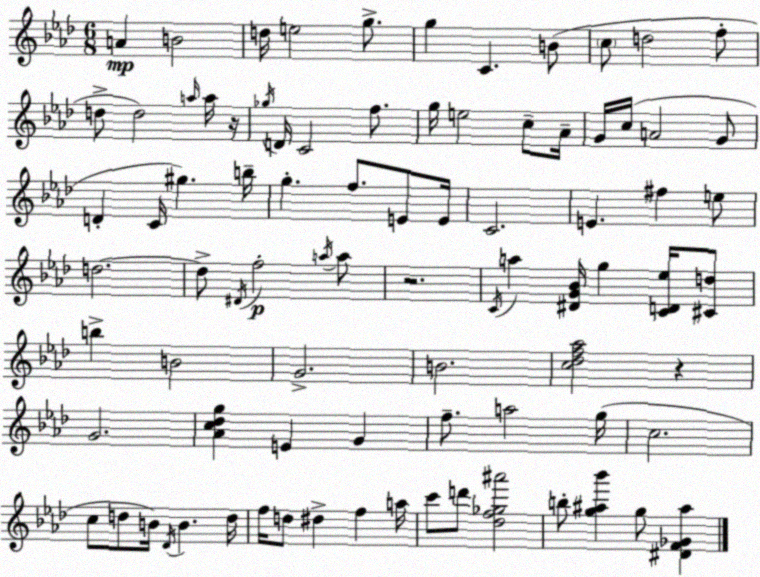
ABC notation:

X:1
T:
M:6/8
L:1/8
K:Ab
!mp!=A2 =B4 | =d/2 =e4 !accent!g3/2 | g2 C3 (=B | c =d4 .f |
!accent!=d =d4) {=a/2} =a/2 z/2 | {/_g/2} =D/2 C4 f3/2 | g/2 =e4 !tenuto!c !tenuto!A/2 | G/2 (c/2 =A4 G |
.=D2 C/2 ^g3) !tenuto!=b/2 | .g3 f3/2 =E =E/2 | C6 | =E3 ^f2 =e |
=d6- | !accent!=d {/^D/2} !p!.f4 {/=a/2} =a | z6 | {/C/2} =a2 [^DGB]/2 g2 [C=De]/2 [^C=d] |
!accent!=b2 =B4 | !accent!G6 | =B6 | [cdfa]4 z2 |
G6 | [Acdg]2 =E2 G2 | !tenuto!f3/2 =a4 (g/2 | c6 |
c =d =B/2) {/_D/2} =B3 =d/2 | f/2 =d !accent!^d2 f2 =a/2 | c' =d' [_df_g^a']4 | .=b [g^a_b']2 g [^DF_G^a]2 |]